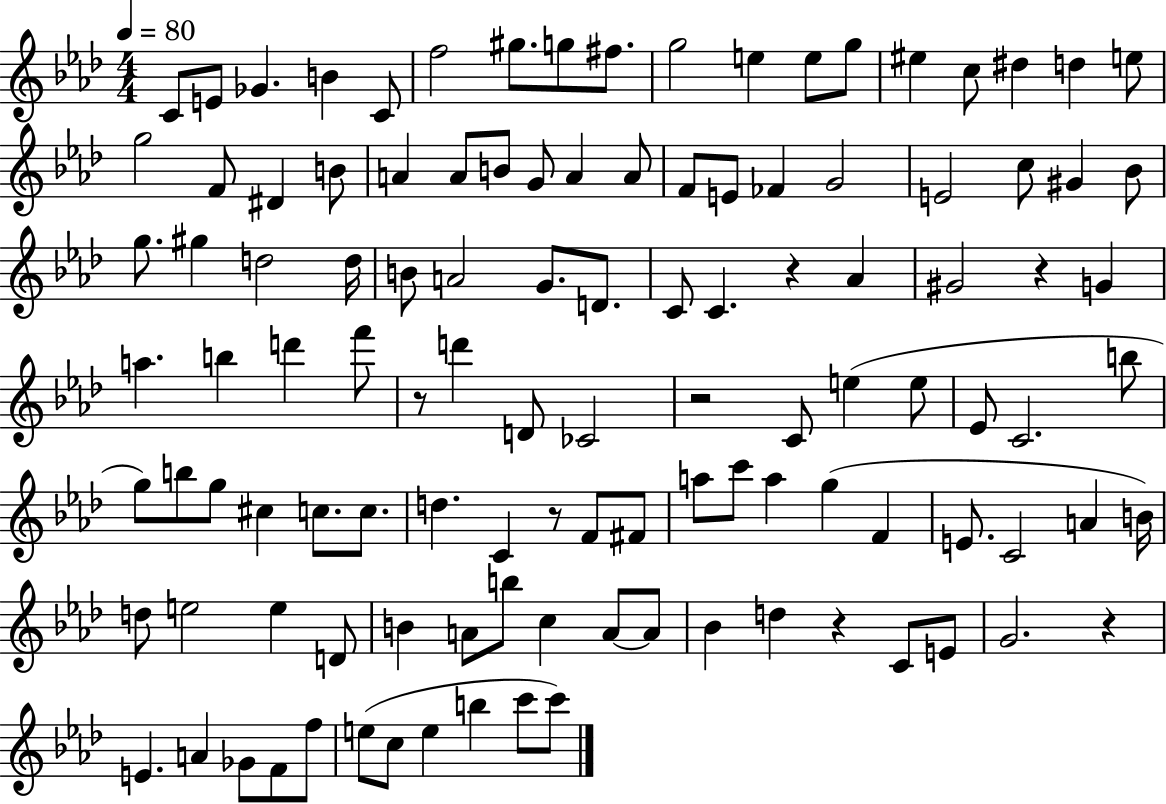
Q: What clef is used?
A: treble